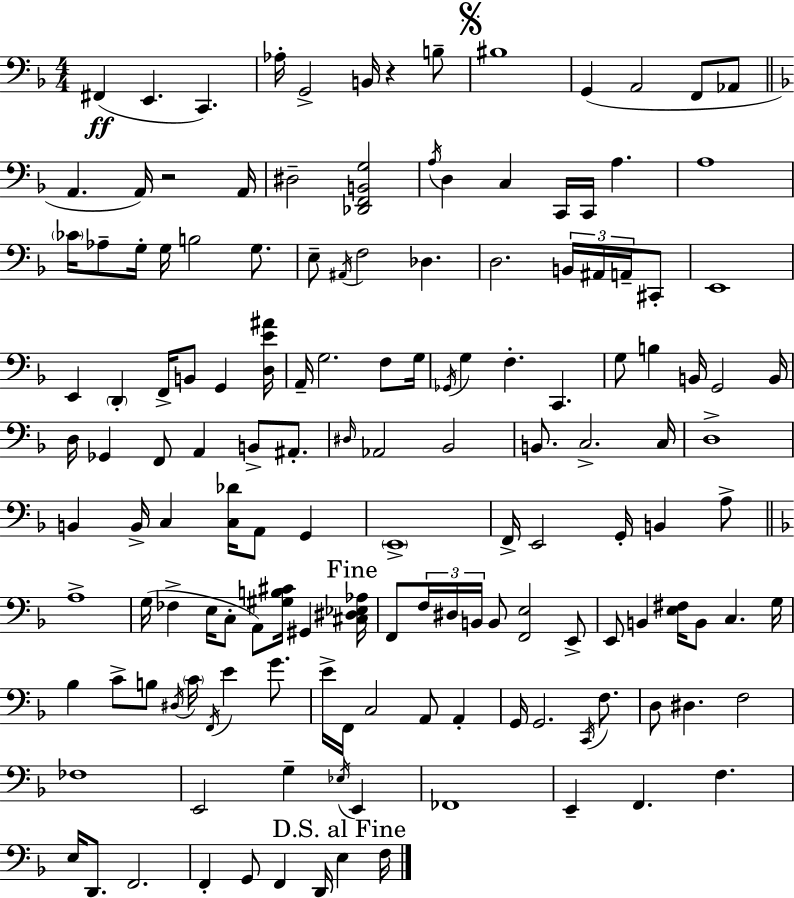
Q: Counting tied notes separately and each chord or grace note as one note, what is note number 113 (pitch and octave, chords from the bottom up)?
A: E4